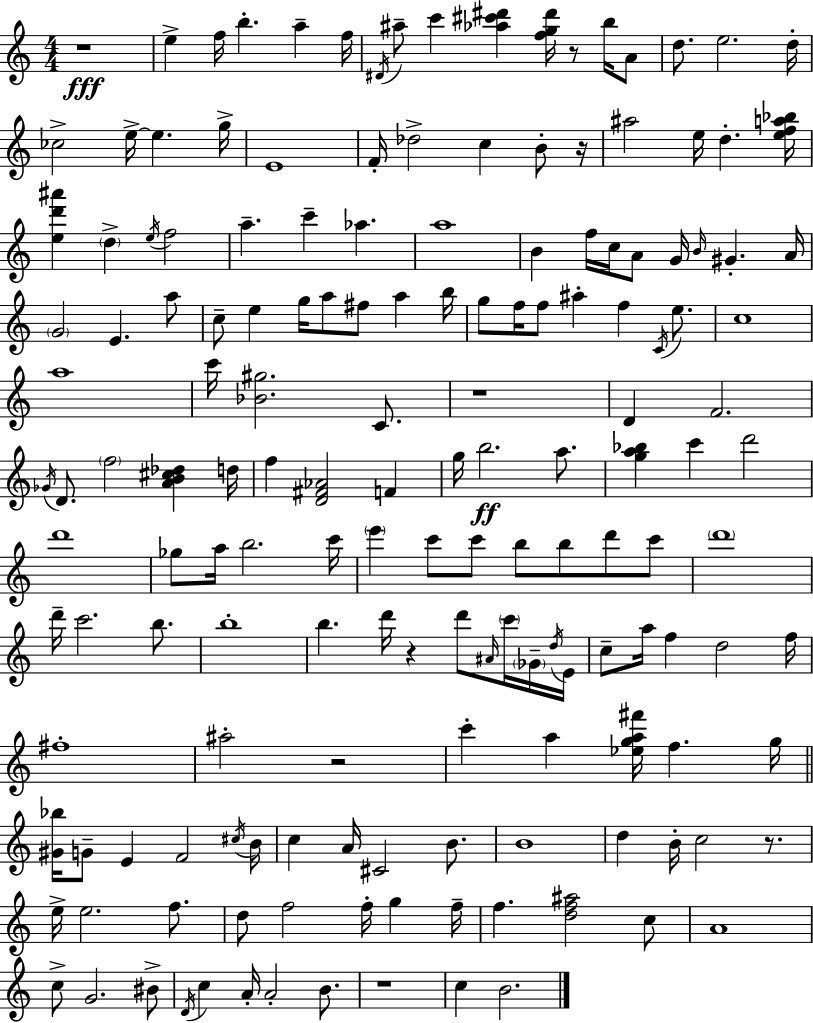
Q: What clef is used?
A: treble